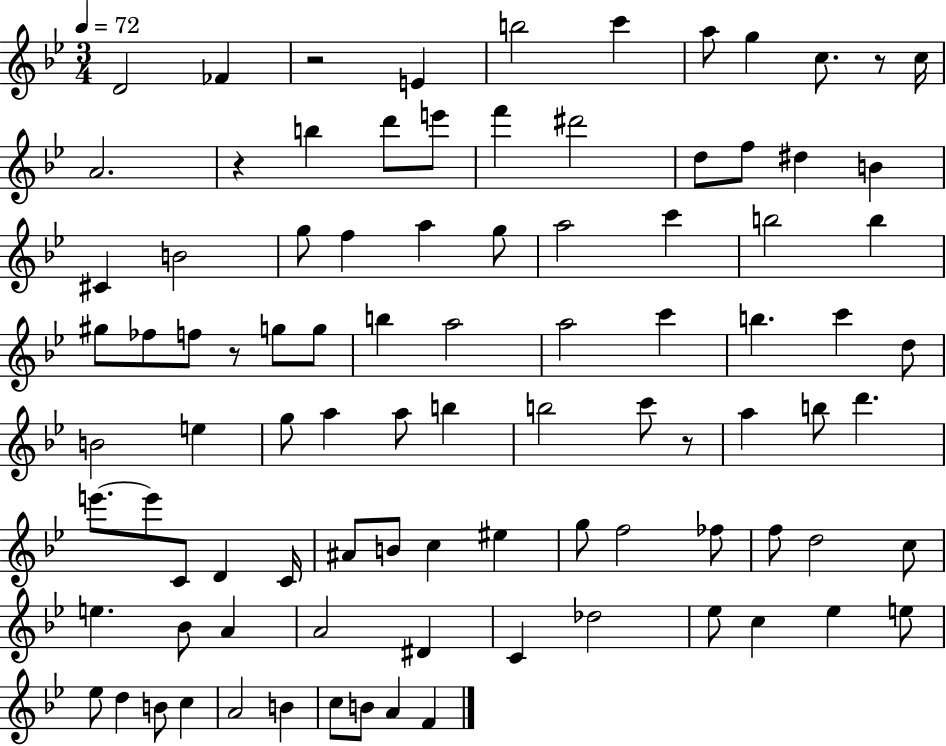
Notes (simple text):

D4/h Fb4/q R/h E4/q B5/h C6/q A5/e G5/q C5/e. R/e C5/s A4/h. R/q B5/q D6/e E6/e F6/q D#6/h D5/e F5/e D#5/q B4/q C#4/q B4/h G5/e F5/q A5/q G5/e A5/h C6/q B5/h B5/q G#5/e Fb5/e F5/e R/e G5/e G5/e B5/q A5/h A5/h C6/q B5/q. C6/q D5/e B4/h E5/q G5/e A5/q A5/e B5/q B5/h C6/e R/e A5/q B5/e D6/q. E6/e. E6/e C4/e D4/q C4/s A#4/e B4/e C5/q E#5/q G5/e F5/h Fb5/e F5/e D5/h C5/e E5/q. Bb4/e A4/q A4/h D#4/q C4/q Db5/h Eb5/e C5/q Eb5/q E5/e Eb5/e D5/q B4/e C5/q A4/h B4/q C5/e B4/e A4/q F4/q